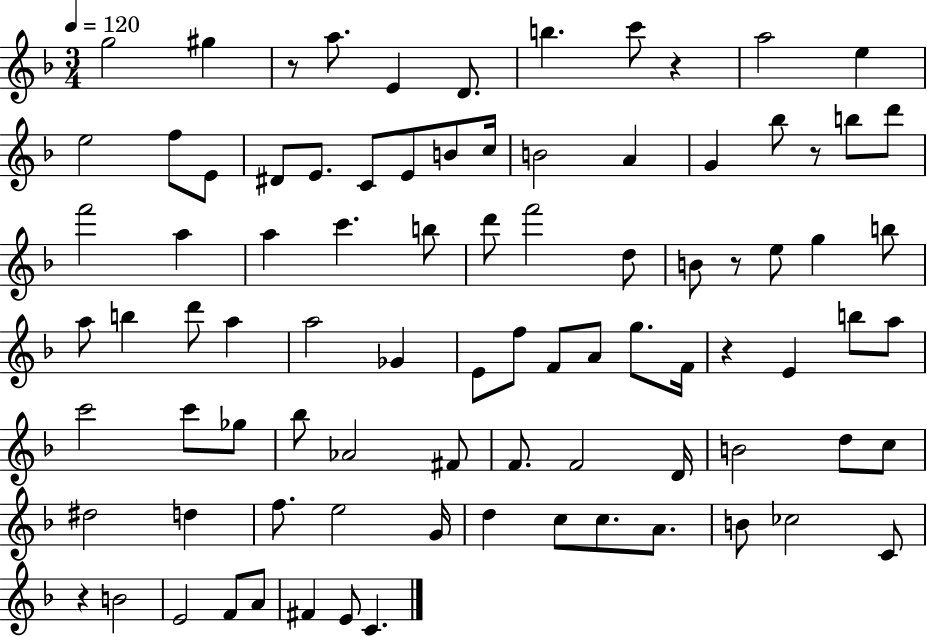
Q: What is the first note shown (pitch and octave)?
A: G5